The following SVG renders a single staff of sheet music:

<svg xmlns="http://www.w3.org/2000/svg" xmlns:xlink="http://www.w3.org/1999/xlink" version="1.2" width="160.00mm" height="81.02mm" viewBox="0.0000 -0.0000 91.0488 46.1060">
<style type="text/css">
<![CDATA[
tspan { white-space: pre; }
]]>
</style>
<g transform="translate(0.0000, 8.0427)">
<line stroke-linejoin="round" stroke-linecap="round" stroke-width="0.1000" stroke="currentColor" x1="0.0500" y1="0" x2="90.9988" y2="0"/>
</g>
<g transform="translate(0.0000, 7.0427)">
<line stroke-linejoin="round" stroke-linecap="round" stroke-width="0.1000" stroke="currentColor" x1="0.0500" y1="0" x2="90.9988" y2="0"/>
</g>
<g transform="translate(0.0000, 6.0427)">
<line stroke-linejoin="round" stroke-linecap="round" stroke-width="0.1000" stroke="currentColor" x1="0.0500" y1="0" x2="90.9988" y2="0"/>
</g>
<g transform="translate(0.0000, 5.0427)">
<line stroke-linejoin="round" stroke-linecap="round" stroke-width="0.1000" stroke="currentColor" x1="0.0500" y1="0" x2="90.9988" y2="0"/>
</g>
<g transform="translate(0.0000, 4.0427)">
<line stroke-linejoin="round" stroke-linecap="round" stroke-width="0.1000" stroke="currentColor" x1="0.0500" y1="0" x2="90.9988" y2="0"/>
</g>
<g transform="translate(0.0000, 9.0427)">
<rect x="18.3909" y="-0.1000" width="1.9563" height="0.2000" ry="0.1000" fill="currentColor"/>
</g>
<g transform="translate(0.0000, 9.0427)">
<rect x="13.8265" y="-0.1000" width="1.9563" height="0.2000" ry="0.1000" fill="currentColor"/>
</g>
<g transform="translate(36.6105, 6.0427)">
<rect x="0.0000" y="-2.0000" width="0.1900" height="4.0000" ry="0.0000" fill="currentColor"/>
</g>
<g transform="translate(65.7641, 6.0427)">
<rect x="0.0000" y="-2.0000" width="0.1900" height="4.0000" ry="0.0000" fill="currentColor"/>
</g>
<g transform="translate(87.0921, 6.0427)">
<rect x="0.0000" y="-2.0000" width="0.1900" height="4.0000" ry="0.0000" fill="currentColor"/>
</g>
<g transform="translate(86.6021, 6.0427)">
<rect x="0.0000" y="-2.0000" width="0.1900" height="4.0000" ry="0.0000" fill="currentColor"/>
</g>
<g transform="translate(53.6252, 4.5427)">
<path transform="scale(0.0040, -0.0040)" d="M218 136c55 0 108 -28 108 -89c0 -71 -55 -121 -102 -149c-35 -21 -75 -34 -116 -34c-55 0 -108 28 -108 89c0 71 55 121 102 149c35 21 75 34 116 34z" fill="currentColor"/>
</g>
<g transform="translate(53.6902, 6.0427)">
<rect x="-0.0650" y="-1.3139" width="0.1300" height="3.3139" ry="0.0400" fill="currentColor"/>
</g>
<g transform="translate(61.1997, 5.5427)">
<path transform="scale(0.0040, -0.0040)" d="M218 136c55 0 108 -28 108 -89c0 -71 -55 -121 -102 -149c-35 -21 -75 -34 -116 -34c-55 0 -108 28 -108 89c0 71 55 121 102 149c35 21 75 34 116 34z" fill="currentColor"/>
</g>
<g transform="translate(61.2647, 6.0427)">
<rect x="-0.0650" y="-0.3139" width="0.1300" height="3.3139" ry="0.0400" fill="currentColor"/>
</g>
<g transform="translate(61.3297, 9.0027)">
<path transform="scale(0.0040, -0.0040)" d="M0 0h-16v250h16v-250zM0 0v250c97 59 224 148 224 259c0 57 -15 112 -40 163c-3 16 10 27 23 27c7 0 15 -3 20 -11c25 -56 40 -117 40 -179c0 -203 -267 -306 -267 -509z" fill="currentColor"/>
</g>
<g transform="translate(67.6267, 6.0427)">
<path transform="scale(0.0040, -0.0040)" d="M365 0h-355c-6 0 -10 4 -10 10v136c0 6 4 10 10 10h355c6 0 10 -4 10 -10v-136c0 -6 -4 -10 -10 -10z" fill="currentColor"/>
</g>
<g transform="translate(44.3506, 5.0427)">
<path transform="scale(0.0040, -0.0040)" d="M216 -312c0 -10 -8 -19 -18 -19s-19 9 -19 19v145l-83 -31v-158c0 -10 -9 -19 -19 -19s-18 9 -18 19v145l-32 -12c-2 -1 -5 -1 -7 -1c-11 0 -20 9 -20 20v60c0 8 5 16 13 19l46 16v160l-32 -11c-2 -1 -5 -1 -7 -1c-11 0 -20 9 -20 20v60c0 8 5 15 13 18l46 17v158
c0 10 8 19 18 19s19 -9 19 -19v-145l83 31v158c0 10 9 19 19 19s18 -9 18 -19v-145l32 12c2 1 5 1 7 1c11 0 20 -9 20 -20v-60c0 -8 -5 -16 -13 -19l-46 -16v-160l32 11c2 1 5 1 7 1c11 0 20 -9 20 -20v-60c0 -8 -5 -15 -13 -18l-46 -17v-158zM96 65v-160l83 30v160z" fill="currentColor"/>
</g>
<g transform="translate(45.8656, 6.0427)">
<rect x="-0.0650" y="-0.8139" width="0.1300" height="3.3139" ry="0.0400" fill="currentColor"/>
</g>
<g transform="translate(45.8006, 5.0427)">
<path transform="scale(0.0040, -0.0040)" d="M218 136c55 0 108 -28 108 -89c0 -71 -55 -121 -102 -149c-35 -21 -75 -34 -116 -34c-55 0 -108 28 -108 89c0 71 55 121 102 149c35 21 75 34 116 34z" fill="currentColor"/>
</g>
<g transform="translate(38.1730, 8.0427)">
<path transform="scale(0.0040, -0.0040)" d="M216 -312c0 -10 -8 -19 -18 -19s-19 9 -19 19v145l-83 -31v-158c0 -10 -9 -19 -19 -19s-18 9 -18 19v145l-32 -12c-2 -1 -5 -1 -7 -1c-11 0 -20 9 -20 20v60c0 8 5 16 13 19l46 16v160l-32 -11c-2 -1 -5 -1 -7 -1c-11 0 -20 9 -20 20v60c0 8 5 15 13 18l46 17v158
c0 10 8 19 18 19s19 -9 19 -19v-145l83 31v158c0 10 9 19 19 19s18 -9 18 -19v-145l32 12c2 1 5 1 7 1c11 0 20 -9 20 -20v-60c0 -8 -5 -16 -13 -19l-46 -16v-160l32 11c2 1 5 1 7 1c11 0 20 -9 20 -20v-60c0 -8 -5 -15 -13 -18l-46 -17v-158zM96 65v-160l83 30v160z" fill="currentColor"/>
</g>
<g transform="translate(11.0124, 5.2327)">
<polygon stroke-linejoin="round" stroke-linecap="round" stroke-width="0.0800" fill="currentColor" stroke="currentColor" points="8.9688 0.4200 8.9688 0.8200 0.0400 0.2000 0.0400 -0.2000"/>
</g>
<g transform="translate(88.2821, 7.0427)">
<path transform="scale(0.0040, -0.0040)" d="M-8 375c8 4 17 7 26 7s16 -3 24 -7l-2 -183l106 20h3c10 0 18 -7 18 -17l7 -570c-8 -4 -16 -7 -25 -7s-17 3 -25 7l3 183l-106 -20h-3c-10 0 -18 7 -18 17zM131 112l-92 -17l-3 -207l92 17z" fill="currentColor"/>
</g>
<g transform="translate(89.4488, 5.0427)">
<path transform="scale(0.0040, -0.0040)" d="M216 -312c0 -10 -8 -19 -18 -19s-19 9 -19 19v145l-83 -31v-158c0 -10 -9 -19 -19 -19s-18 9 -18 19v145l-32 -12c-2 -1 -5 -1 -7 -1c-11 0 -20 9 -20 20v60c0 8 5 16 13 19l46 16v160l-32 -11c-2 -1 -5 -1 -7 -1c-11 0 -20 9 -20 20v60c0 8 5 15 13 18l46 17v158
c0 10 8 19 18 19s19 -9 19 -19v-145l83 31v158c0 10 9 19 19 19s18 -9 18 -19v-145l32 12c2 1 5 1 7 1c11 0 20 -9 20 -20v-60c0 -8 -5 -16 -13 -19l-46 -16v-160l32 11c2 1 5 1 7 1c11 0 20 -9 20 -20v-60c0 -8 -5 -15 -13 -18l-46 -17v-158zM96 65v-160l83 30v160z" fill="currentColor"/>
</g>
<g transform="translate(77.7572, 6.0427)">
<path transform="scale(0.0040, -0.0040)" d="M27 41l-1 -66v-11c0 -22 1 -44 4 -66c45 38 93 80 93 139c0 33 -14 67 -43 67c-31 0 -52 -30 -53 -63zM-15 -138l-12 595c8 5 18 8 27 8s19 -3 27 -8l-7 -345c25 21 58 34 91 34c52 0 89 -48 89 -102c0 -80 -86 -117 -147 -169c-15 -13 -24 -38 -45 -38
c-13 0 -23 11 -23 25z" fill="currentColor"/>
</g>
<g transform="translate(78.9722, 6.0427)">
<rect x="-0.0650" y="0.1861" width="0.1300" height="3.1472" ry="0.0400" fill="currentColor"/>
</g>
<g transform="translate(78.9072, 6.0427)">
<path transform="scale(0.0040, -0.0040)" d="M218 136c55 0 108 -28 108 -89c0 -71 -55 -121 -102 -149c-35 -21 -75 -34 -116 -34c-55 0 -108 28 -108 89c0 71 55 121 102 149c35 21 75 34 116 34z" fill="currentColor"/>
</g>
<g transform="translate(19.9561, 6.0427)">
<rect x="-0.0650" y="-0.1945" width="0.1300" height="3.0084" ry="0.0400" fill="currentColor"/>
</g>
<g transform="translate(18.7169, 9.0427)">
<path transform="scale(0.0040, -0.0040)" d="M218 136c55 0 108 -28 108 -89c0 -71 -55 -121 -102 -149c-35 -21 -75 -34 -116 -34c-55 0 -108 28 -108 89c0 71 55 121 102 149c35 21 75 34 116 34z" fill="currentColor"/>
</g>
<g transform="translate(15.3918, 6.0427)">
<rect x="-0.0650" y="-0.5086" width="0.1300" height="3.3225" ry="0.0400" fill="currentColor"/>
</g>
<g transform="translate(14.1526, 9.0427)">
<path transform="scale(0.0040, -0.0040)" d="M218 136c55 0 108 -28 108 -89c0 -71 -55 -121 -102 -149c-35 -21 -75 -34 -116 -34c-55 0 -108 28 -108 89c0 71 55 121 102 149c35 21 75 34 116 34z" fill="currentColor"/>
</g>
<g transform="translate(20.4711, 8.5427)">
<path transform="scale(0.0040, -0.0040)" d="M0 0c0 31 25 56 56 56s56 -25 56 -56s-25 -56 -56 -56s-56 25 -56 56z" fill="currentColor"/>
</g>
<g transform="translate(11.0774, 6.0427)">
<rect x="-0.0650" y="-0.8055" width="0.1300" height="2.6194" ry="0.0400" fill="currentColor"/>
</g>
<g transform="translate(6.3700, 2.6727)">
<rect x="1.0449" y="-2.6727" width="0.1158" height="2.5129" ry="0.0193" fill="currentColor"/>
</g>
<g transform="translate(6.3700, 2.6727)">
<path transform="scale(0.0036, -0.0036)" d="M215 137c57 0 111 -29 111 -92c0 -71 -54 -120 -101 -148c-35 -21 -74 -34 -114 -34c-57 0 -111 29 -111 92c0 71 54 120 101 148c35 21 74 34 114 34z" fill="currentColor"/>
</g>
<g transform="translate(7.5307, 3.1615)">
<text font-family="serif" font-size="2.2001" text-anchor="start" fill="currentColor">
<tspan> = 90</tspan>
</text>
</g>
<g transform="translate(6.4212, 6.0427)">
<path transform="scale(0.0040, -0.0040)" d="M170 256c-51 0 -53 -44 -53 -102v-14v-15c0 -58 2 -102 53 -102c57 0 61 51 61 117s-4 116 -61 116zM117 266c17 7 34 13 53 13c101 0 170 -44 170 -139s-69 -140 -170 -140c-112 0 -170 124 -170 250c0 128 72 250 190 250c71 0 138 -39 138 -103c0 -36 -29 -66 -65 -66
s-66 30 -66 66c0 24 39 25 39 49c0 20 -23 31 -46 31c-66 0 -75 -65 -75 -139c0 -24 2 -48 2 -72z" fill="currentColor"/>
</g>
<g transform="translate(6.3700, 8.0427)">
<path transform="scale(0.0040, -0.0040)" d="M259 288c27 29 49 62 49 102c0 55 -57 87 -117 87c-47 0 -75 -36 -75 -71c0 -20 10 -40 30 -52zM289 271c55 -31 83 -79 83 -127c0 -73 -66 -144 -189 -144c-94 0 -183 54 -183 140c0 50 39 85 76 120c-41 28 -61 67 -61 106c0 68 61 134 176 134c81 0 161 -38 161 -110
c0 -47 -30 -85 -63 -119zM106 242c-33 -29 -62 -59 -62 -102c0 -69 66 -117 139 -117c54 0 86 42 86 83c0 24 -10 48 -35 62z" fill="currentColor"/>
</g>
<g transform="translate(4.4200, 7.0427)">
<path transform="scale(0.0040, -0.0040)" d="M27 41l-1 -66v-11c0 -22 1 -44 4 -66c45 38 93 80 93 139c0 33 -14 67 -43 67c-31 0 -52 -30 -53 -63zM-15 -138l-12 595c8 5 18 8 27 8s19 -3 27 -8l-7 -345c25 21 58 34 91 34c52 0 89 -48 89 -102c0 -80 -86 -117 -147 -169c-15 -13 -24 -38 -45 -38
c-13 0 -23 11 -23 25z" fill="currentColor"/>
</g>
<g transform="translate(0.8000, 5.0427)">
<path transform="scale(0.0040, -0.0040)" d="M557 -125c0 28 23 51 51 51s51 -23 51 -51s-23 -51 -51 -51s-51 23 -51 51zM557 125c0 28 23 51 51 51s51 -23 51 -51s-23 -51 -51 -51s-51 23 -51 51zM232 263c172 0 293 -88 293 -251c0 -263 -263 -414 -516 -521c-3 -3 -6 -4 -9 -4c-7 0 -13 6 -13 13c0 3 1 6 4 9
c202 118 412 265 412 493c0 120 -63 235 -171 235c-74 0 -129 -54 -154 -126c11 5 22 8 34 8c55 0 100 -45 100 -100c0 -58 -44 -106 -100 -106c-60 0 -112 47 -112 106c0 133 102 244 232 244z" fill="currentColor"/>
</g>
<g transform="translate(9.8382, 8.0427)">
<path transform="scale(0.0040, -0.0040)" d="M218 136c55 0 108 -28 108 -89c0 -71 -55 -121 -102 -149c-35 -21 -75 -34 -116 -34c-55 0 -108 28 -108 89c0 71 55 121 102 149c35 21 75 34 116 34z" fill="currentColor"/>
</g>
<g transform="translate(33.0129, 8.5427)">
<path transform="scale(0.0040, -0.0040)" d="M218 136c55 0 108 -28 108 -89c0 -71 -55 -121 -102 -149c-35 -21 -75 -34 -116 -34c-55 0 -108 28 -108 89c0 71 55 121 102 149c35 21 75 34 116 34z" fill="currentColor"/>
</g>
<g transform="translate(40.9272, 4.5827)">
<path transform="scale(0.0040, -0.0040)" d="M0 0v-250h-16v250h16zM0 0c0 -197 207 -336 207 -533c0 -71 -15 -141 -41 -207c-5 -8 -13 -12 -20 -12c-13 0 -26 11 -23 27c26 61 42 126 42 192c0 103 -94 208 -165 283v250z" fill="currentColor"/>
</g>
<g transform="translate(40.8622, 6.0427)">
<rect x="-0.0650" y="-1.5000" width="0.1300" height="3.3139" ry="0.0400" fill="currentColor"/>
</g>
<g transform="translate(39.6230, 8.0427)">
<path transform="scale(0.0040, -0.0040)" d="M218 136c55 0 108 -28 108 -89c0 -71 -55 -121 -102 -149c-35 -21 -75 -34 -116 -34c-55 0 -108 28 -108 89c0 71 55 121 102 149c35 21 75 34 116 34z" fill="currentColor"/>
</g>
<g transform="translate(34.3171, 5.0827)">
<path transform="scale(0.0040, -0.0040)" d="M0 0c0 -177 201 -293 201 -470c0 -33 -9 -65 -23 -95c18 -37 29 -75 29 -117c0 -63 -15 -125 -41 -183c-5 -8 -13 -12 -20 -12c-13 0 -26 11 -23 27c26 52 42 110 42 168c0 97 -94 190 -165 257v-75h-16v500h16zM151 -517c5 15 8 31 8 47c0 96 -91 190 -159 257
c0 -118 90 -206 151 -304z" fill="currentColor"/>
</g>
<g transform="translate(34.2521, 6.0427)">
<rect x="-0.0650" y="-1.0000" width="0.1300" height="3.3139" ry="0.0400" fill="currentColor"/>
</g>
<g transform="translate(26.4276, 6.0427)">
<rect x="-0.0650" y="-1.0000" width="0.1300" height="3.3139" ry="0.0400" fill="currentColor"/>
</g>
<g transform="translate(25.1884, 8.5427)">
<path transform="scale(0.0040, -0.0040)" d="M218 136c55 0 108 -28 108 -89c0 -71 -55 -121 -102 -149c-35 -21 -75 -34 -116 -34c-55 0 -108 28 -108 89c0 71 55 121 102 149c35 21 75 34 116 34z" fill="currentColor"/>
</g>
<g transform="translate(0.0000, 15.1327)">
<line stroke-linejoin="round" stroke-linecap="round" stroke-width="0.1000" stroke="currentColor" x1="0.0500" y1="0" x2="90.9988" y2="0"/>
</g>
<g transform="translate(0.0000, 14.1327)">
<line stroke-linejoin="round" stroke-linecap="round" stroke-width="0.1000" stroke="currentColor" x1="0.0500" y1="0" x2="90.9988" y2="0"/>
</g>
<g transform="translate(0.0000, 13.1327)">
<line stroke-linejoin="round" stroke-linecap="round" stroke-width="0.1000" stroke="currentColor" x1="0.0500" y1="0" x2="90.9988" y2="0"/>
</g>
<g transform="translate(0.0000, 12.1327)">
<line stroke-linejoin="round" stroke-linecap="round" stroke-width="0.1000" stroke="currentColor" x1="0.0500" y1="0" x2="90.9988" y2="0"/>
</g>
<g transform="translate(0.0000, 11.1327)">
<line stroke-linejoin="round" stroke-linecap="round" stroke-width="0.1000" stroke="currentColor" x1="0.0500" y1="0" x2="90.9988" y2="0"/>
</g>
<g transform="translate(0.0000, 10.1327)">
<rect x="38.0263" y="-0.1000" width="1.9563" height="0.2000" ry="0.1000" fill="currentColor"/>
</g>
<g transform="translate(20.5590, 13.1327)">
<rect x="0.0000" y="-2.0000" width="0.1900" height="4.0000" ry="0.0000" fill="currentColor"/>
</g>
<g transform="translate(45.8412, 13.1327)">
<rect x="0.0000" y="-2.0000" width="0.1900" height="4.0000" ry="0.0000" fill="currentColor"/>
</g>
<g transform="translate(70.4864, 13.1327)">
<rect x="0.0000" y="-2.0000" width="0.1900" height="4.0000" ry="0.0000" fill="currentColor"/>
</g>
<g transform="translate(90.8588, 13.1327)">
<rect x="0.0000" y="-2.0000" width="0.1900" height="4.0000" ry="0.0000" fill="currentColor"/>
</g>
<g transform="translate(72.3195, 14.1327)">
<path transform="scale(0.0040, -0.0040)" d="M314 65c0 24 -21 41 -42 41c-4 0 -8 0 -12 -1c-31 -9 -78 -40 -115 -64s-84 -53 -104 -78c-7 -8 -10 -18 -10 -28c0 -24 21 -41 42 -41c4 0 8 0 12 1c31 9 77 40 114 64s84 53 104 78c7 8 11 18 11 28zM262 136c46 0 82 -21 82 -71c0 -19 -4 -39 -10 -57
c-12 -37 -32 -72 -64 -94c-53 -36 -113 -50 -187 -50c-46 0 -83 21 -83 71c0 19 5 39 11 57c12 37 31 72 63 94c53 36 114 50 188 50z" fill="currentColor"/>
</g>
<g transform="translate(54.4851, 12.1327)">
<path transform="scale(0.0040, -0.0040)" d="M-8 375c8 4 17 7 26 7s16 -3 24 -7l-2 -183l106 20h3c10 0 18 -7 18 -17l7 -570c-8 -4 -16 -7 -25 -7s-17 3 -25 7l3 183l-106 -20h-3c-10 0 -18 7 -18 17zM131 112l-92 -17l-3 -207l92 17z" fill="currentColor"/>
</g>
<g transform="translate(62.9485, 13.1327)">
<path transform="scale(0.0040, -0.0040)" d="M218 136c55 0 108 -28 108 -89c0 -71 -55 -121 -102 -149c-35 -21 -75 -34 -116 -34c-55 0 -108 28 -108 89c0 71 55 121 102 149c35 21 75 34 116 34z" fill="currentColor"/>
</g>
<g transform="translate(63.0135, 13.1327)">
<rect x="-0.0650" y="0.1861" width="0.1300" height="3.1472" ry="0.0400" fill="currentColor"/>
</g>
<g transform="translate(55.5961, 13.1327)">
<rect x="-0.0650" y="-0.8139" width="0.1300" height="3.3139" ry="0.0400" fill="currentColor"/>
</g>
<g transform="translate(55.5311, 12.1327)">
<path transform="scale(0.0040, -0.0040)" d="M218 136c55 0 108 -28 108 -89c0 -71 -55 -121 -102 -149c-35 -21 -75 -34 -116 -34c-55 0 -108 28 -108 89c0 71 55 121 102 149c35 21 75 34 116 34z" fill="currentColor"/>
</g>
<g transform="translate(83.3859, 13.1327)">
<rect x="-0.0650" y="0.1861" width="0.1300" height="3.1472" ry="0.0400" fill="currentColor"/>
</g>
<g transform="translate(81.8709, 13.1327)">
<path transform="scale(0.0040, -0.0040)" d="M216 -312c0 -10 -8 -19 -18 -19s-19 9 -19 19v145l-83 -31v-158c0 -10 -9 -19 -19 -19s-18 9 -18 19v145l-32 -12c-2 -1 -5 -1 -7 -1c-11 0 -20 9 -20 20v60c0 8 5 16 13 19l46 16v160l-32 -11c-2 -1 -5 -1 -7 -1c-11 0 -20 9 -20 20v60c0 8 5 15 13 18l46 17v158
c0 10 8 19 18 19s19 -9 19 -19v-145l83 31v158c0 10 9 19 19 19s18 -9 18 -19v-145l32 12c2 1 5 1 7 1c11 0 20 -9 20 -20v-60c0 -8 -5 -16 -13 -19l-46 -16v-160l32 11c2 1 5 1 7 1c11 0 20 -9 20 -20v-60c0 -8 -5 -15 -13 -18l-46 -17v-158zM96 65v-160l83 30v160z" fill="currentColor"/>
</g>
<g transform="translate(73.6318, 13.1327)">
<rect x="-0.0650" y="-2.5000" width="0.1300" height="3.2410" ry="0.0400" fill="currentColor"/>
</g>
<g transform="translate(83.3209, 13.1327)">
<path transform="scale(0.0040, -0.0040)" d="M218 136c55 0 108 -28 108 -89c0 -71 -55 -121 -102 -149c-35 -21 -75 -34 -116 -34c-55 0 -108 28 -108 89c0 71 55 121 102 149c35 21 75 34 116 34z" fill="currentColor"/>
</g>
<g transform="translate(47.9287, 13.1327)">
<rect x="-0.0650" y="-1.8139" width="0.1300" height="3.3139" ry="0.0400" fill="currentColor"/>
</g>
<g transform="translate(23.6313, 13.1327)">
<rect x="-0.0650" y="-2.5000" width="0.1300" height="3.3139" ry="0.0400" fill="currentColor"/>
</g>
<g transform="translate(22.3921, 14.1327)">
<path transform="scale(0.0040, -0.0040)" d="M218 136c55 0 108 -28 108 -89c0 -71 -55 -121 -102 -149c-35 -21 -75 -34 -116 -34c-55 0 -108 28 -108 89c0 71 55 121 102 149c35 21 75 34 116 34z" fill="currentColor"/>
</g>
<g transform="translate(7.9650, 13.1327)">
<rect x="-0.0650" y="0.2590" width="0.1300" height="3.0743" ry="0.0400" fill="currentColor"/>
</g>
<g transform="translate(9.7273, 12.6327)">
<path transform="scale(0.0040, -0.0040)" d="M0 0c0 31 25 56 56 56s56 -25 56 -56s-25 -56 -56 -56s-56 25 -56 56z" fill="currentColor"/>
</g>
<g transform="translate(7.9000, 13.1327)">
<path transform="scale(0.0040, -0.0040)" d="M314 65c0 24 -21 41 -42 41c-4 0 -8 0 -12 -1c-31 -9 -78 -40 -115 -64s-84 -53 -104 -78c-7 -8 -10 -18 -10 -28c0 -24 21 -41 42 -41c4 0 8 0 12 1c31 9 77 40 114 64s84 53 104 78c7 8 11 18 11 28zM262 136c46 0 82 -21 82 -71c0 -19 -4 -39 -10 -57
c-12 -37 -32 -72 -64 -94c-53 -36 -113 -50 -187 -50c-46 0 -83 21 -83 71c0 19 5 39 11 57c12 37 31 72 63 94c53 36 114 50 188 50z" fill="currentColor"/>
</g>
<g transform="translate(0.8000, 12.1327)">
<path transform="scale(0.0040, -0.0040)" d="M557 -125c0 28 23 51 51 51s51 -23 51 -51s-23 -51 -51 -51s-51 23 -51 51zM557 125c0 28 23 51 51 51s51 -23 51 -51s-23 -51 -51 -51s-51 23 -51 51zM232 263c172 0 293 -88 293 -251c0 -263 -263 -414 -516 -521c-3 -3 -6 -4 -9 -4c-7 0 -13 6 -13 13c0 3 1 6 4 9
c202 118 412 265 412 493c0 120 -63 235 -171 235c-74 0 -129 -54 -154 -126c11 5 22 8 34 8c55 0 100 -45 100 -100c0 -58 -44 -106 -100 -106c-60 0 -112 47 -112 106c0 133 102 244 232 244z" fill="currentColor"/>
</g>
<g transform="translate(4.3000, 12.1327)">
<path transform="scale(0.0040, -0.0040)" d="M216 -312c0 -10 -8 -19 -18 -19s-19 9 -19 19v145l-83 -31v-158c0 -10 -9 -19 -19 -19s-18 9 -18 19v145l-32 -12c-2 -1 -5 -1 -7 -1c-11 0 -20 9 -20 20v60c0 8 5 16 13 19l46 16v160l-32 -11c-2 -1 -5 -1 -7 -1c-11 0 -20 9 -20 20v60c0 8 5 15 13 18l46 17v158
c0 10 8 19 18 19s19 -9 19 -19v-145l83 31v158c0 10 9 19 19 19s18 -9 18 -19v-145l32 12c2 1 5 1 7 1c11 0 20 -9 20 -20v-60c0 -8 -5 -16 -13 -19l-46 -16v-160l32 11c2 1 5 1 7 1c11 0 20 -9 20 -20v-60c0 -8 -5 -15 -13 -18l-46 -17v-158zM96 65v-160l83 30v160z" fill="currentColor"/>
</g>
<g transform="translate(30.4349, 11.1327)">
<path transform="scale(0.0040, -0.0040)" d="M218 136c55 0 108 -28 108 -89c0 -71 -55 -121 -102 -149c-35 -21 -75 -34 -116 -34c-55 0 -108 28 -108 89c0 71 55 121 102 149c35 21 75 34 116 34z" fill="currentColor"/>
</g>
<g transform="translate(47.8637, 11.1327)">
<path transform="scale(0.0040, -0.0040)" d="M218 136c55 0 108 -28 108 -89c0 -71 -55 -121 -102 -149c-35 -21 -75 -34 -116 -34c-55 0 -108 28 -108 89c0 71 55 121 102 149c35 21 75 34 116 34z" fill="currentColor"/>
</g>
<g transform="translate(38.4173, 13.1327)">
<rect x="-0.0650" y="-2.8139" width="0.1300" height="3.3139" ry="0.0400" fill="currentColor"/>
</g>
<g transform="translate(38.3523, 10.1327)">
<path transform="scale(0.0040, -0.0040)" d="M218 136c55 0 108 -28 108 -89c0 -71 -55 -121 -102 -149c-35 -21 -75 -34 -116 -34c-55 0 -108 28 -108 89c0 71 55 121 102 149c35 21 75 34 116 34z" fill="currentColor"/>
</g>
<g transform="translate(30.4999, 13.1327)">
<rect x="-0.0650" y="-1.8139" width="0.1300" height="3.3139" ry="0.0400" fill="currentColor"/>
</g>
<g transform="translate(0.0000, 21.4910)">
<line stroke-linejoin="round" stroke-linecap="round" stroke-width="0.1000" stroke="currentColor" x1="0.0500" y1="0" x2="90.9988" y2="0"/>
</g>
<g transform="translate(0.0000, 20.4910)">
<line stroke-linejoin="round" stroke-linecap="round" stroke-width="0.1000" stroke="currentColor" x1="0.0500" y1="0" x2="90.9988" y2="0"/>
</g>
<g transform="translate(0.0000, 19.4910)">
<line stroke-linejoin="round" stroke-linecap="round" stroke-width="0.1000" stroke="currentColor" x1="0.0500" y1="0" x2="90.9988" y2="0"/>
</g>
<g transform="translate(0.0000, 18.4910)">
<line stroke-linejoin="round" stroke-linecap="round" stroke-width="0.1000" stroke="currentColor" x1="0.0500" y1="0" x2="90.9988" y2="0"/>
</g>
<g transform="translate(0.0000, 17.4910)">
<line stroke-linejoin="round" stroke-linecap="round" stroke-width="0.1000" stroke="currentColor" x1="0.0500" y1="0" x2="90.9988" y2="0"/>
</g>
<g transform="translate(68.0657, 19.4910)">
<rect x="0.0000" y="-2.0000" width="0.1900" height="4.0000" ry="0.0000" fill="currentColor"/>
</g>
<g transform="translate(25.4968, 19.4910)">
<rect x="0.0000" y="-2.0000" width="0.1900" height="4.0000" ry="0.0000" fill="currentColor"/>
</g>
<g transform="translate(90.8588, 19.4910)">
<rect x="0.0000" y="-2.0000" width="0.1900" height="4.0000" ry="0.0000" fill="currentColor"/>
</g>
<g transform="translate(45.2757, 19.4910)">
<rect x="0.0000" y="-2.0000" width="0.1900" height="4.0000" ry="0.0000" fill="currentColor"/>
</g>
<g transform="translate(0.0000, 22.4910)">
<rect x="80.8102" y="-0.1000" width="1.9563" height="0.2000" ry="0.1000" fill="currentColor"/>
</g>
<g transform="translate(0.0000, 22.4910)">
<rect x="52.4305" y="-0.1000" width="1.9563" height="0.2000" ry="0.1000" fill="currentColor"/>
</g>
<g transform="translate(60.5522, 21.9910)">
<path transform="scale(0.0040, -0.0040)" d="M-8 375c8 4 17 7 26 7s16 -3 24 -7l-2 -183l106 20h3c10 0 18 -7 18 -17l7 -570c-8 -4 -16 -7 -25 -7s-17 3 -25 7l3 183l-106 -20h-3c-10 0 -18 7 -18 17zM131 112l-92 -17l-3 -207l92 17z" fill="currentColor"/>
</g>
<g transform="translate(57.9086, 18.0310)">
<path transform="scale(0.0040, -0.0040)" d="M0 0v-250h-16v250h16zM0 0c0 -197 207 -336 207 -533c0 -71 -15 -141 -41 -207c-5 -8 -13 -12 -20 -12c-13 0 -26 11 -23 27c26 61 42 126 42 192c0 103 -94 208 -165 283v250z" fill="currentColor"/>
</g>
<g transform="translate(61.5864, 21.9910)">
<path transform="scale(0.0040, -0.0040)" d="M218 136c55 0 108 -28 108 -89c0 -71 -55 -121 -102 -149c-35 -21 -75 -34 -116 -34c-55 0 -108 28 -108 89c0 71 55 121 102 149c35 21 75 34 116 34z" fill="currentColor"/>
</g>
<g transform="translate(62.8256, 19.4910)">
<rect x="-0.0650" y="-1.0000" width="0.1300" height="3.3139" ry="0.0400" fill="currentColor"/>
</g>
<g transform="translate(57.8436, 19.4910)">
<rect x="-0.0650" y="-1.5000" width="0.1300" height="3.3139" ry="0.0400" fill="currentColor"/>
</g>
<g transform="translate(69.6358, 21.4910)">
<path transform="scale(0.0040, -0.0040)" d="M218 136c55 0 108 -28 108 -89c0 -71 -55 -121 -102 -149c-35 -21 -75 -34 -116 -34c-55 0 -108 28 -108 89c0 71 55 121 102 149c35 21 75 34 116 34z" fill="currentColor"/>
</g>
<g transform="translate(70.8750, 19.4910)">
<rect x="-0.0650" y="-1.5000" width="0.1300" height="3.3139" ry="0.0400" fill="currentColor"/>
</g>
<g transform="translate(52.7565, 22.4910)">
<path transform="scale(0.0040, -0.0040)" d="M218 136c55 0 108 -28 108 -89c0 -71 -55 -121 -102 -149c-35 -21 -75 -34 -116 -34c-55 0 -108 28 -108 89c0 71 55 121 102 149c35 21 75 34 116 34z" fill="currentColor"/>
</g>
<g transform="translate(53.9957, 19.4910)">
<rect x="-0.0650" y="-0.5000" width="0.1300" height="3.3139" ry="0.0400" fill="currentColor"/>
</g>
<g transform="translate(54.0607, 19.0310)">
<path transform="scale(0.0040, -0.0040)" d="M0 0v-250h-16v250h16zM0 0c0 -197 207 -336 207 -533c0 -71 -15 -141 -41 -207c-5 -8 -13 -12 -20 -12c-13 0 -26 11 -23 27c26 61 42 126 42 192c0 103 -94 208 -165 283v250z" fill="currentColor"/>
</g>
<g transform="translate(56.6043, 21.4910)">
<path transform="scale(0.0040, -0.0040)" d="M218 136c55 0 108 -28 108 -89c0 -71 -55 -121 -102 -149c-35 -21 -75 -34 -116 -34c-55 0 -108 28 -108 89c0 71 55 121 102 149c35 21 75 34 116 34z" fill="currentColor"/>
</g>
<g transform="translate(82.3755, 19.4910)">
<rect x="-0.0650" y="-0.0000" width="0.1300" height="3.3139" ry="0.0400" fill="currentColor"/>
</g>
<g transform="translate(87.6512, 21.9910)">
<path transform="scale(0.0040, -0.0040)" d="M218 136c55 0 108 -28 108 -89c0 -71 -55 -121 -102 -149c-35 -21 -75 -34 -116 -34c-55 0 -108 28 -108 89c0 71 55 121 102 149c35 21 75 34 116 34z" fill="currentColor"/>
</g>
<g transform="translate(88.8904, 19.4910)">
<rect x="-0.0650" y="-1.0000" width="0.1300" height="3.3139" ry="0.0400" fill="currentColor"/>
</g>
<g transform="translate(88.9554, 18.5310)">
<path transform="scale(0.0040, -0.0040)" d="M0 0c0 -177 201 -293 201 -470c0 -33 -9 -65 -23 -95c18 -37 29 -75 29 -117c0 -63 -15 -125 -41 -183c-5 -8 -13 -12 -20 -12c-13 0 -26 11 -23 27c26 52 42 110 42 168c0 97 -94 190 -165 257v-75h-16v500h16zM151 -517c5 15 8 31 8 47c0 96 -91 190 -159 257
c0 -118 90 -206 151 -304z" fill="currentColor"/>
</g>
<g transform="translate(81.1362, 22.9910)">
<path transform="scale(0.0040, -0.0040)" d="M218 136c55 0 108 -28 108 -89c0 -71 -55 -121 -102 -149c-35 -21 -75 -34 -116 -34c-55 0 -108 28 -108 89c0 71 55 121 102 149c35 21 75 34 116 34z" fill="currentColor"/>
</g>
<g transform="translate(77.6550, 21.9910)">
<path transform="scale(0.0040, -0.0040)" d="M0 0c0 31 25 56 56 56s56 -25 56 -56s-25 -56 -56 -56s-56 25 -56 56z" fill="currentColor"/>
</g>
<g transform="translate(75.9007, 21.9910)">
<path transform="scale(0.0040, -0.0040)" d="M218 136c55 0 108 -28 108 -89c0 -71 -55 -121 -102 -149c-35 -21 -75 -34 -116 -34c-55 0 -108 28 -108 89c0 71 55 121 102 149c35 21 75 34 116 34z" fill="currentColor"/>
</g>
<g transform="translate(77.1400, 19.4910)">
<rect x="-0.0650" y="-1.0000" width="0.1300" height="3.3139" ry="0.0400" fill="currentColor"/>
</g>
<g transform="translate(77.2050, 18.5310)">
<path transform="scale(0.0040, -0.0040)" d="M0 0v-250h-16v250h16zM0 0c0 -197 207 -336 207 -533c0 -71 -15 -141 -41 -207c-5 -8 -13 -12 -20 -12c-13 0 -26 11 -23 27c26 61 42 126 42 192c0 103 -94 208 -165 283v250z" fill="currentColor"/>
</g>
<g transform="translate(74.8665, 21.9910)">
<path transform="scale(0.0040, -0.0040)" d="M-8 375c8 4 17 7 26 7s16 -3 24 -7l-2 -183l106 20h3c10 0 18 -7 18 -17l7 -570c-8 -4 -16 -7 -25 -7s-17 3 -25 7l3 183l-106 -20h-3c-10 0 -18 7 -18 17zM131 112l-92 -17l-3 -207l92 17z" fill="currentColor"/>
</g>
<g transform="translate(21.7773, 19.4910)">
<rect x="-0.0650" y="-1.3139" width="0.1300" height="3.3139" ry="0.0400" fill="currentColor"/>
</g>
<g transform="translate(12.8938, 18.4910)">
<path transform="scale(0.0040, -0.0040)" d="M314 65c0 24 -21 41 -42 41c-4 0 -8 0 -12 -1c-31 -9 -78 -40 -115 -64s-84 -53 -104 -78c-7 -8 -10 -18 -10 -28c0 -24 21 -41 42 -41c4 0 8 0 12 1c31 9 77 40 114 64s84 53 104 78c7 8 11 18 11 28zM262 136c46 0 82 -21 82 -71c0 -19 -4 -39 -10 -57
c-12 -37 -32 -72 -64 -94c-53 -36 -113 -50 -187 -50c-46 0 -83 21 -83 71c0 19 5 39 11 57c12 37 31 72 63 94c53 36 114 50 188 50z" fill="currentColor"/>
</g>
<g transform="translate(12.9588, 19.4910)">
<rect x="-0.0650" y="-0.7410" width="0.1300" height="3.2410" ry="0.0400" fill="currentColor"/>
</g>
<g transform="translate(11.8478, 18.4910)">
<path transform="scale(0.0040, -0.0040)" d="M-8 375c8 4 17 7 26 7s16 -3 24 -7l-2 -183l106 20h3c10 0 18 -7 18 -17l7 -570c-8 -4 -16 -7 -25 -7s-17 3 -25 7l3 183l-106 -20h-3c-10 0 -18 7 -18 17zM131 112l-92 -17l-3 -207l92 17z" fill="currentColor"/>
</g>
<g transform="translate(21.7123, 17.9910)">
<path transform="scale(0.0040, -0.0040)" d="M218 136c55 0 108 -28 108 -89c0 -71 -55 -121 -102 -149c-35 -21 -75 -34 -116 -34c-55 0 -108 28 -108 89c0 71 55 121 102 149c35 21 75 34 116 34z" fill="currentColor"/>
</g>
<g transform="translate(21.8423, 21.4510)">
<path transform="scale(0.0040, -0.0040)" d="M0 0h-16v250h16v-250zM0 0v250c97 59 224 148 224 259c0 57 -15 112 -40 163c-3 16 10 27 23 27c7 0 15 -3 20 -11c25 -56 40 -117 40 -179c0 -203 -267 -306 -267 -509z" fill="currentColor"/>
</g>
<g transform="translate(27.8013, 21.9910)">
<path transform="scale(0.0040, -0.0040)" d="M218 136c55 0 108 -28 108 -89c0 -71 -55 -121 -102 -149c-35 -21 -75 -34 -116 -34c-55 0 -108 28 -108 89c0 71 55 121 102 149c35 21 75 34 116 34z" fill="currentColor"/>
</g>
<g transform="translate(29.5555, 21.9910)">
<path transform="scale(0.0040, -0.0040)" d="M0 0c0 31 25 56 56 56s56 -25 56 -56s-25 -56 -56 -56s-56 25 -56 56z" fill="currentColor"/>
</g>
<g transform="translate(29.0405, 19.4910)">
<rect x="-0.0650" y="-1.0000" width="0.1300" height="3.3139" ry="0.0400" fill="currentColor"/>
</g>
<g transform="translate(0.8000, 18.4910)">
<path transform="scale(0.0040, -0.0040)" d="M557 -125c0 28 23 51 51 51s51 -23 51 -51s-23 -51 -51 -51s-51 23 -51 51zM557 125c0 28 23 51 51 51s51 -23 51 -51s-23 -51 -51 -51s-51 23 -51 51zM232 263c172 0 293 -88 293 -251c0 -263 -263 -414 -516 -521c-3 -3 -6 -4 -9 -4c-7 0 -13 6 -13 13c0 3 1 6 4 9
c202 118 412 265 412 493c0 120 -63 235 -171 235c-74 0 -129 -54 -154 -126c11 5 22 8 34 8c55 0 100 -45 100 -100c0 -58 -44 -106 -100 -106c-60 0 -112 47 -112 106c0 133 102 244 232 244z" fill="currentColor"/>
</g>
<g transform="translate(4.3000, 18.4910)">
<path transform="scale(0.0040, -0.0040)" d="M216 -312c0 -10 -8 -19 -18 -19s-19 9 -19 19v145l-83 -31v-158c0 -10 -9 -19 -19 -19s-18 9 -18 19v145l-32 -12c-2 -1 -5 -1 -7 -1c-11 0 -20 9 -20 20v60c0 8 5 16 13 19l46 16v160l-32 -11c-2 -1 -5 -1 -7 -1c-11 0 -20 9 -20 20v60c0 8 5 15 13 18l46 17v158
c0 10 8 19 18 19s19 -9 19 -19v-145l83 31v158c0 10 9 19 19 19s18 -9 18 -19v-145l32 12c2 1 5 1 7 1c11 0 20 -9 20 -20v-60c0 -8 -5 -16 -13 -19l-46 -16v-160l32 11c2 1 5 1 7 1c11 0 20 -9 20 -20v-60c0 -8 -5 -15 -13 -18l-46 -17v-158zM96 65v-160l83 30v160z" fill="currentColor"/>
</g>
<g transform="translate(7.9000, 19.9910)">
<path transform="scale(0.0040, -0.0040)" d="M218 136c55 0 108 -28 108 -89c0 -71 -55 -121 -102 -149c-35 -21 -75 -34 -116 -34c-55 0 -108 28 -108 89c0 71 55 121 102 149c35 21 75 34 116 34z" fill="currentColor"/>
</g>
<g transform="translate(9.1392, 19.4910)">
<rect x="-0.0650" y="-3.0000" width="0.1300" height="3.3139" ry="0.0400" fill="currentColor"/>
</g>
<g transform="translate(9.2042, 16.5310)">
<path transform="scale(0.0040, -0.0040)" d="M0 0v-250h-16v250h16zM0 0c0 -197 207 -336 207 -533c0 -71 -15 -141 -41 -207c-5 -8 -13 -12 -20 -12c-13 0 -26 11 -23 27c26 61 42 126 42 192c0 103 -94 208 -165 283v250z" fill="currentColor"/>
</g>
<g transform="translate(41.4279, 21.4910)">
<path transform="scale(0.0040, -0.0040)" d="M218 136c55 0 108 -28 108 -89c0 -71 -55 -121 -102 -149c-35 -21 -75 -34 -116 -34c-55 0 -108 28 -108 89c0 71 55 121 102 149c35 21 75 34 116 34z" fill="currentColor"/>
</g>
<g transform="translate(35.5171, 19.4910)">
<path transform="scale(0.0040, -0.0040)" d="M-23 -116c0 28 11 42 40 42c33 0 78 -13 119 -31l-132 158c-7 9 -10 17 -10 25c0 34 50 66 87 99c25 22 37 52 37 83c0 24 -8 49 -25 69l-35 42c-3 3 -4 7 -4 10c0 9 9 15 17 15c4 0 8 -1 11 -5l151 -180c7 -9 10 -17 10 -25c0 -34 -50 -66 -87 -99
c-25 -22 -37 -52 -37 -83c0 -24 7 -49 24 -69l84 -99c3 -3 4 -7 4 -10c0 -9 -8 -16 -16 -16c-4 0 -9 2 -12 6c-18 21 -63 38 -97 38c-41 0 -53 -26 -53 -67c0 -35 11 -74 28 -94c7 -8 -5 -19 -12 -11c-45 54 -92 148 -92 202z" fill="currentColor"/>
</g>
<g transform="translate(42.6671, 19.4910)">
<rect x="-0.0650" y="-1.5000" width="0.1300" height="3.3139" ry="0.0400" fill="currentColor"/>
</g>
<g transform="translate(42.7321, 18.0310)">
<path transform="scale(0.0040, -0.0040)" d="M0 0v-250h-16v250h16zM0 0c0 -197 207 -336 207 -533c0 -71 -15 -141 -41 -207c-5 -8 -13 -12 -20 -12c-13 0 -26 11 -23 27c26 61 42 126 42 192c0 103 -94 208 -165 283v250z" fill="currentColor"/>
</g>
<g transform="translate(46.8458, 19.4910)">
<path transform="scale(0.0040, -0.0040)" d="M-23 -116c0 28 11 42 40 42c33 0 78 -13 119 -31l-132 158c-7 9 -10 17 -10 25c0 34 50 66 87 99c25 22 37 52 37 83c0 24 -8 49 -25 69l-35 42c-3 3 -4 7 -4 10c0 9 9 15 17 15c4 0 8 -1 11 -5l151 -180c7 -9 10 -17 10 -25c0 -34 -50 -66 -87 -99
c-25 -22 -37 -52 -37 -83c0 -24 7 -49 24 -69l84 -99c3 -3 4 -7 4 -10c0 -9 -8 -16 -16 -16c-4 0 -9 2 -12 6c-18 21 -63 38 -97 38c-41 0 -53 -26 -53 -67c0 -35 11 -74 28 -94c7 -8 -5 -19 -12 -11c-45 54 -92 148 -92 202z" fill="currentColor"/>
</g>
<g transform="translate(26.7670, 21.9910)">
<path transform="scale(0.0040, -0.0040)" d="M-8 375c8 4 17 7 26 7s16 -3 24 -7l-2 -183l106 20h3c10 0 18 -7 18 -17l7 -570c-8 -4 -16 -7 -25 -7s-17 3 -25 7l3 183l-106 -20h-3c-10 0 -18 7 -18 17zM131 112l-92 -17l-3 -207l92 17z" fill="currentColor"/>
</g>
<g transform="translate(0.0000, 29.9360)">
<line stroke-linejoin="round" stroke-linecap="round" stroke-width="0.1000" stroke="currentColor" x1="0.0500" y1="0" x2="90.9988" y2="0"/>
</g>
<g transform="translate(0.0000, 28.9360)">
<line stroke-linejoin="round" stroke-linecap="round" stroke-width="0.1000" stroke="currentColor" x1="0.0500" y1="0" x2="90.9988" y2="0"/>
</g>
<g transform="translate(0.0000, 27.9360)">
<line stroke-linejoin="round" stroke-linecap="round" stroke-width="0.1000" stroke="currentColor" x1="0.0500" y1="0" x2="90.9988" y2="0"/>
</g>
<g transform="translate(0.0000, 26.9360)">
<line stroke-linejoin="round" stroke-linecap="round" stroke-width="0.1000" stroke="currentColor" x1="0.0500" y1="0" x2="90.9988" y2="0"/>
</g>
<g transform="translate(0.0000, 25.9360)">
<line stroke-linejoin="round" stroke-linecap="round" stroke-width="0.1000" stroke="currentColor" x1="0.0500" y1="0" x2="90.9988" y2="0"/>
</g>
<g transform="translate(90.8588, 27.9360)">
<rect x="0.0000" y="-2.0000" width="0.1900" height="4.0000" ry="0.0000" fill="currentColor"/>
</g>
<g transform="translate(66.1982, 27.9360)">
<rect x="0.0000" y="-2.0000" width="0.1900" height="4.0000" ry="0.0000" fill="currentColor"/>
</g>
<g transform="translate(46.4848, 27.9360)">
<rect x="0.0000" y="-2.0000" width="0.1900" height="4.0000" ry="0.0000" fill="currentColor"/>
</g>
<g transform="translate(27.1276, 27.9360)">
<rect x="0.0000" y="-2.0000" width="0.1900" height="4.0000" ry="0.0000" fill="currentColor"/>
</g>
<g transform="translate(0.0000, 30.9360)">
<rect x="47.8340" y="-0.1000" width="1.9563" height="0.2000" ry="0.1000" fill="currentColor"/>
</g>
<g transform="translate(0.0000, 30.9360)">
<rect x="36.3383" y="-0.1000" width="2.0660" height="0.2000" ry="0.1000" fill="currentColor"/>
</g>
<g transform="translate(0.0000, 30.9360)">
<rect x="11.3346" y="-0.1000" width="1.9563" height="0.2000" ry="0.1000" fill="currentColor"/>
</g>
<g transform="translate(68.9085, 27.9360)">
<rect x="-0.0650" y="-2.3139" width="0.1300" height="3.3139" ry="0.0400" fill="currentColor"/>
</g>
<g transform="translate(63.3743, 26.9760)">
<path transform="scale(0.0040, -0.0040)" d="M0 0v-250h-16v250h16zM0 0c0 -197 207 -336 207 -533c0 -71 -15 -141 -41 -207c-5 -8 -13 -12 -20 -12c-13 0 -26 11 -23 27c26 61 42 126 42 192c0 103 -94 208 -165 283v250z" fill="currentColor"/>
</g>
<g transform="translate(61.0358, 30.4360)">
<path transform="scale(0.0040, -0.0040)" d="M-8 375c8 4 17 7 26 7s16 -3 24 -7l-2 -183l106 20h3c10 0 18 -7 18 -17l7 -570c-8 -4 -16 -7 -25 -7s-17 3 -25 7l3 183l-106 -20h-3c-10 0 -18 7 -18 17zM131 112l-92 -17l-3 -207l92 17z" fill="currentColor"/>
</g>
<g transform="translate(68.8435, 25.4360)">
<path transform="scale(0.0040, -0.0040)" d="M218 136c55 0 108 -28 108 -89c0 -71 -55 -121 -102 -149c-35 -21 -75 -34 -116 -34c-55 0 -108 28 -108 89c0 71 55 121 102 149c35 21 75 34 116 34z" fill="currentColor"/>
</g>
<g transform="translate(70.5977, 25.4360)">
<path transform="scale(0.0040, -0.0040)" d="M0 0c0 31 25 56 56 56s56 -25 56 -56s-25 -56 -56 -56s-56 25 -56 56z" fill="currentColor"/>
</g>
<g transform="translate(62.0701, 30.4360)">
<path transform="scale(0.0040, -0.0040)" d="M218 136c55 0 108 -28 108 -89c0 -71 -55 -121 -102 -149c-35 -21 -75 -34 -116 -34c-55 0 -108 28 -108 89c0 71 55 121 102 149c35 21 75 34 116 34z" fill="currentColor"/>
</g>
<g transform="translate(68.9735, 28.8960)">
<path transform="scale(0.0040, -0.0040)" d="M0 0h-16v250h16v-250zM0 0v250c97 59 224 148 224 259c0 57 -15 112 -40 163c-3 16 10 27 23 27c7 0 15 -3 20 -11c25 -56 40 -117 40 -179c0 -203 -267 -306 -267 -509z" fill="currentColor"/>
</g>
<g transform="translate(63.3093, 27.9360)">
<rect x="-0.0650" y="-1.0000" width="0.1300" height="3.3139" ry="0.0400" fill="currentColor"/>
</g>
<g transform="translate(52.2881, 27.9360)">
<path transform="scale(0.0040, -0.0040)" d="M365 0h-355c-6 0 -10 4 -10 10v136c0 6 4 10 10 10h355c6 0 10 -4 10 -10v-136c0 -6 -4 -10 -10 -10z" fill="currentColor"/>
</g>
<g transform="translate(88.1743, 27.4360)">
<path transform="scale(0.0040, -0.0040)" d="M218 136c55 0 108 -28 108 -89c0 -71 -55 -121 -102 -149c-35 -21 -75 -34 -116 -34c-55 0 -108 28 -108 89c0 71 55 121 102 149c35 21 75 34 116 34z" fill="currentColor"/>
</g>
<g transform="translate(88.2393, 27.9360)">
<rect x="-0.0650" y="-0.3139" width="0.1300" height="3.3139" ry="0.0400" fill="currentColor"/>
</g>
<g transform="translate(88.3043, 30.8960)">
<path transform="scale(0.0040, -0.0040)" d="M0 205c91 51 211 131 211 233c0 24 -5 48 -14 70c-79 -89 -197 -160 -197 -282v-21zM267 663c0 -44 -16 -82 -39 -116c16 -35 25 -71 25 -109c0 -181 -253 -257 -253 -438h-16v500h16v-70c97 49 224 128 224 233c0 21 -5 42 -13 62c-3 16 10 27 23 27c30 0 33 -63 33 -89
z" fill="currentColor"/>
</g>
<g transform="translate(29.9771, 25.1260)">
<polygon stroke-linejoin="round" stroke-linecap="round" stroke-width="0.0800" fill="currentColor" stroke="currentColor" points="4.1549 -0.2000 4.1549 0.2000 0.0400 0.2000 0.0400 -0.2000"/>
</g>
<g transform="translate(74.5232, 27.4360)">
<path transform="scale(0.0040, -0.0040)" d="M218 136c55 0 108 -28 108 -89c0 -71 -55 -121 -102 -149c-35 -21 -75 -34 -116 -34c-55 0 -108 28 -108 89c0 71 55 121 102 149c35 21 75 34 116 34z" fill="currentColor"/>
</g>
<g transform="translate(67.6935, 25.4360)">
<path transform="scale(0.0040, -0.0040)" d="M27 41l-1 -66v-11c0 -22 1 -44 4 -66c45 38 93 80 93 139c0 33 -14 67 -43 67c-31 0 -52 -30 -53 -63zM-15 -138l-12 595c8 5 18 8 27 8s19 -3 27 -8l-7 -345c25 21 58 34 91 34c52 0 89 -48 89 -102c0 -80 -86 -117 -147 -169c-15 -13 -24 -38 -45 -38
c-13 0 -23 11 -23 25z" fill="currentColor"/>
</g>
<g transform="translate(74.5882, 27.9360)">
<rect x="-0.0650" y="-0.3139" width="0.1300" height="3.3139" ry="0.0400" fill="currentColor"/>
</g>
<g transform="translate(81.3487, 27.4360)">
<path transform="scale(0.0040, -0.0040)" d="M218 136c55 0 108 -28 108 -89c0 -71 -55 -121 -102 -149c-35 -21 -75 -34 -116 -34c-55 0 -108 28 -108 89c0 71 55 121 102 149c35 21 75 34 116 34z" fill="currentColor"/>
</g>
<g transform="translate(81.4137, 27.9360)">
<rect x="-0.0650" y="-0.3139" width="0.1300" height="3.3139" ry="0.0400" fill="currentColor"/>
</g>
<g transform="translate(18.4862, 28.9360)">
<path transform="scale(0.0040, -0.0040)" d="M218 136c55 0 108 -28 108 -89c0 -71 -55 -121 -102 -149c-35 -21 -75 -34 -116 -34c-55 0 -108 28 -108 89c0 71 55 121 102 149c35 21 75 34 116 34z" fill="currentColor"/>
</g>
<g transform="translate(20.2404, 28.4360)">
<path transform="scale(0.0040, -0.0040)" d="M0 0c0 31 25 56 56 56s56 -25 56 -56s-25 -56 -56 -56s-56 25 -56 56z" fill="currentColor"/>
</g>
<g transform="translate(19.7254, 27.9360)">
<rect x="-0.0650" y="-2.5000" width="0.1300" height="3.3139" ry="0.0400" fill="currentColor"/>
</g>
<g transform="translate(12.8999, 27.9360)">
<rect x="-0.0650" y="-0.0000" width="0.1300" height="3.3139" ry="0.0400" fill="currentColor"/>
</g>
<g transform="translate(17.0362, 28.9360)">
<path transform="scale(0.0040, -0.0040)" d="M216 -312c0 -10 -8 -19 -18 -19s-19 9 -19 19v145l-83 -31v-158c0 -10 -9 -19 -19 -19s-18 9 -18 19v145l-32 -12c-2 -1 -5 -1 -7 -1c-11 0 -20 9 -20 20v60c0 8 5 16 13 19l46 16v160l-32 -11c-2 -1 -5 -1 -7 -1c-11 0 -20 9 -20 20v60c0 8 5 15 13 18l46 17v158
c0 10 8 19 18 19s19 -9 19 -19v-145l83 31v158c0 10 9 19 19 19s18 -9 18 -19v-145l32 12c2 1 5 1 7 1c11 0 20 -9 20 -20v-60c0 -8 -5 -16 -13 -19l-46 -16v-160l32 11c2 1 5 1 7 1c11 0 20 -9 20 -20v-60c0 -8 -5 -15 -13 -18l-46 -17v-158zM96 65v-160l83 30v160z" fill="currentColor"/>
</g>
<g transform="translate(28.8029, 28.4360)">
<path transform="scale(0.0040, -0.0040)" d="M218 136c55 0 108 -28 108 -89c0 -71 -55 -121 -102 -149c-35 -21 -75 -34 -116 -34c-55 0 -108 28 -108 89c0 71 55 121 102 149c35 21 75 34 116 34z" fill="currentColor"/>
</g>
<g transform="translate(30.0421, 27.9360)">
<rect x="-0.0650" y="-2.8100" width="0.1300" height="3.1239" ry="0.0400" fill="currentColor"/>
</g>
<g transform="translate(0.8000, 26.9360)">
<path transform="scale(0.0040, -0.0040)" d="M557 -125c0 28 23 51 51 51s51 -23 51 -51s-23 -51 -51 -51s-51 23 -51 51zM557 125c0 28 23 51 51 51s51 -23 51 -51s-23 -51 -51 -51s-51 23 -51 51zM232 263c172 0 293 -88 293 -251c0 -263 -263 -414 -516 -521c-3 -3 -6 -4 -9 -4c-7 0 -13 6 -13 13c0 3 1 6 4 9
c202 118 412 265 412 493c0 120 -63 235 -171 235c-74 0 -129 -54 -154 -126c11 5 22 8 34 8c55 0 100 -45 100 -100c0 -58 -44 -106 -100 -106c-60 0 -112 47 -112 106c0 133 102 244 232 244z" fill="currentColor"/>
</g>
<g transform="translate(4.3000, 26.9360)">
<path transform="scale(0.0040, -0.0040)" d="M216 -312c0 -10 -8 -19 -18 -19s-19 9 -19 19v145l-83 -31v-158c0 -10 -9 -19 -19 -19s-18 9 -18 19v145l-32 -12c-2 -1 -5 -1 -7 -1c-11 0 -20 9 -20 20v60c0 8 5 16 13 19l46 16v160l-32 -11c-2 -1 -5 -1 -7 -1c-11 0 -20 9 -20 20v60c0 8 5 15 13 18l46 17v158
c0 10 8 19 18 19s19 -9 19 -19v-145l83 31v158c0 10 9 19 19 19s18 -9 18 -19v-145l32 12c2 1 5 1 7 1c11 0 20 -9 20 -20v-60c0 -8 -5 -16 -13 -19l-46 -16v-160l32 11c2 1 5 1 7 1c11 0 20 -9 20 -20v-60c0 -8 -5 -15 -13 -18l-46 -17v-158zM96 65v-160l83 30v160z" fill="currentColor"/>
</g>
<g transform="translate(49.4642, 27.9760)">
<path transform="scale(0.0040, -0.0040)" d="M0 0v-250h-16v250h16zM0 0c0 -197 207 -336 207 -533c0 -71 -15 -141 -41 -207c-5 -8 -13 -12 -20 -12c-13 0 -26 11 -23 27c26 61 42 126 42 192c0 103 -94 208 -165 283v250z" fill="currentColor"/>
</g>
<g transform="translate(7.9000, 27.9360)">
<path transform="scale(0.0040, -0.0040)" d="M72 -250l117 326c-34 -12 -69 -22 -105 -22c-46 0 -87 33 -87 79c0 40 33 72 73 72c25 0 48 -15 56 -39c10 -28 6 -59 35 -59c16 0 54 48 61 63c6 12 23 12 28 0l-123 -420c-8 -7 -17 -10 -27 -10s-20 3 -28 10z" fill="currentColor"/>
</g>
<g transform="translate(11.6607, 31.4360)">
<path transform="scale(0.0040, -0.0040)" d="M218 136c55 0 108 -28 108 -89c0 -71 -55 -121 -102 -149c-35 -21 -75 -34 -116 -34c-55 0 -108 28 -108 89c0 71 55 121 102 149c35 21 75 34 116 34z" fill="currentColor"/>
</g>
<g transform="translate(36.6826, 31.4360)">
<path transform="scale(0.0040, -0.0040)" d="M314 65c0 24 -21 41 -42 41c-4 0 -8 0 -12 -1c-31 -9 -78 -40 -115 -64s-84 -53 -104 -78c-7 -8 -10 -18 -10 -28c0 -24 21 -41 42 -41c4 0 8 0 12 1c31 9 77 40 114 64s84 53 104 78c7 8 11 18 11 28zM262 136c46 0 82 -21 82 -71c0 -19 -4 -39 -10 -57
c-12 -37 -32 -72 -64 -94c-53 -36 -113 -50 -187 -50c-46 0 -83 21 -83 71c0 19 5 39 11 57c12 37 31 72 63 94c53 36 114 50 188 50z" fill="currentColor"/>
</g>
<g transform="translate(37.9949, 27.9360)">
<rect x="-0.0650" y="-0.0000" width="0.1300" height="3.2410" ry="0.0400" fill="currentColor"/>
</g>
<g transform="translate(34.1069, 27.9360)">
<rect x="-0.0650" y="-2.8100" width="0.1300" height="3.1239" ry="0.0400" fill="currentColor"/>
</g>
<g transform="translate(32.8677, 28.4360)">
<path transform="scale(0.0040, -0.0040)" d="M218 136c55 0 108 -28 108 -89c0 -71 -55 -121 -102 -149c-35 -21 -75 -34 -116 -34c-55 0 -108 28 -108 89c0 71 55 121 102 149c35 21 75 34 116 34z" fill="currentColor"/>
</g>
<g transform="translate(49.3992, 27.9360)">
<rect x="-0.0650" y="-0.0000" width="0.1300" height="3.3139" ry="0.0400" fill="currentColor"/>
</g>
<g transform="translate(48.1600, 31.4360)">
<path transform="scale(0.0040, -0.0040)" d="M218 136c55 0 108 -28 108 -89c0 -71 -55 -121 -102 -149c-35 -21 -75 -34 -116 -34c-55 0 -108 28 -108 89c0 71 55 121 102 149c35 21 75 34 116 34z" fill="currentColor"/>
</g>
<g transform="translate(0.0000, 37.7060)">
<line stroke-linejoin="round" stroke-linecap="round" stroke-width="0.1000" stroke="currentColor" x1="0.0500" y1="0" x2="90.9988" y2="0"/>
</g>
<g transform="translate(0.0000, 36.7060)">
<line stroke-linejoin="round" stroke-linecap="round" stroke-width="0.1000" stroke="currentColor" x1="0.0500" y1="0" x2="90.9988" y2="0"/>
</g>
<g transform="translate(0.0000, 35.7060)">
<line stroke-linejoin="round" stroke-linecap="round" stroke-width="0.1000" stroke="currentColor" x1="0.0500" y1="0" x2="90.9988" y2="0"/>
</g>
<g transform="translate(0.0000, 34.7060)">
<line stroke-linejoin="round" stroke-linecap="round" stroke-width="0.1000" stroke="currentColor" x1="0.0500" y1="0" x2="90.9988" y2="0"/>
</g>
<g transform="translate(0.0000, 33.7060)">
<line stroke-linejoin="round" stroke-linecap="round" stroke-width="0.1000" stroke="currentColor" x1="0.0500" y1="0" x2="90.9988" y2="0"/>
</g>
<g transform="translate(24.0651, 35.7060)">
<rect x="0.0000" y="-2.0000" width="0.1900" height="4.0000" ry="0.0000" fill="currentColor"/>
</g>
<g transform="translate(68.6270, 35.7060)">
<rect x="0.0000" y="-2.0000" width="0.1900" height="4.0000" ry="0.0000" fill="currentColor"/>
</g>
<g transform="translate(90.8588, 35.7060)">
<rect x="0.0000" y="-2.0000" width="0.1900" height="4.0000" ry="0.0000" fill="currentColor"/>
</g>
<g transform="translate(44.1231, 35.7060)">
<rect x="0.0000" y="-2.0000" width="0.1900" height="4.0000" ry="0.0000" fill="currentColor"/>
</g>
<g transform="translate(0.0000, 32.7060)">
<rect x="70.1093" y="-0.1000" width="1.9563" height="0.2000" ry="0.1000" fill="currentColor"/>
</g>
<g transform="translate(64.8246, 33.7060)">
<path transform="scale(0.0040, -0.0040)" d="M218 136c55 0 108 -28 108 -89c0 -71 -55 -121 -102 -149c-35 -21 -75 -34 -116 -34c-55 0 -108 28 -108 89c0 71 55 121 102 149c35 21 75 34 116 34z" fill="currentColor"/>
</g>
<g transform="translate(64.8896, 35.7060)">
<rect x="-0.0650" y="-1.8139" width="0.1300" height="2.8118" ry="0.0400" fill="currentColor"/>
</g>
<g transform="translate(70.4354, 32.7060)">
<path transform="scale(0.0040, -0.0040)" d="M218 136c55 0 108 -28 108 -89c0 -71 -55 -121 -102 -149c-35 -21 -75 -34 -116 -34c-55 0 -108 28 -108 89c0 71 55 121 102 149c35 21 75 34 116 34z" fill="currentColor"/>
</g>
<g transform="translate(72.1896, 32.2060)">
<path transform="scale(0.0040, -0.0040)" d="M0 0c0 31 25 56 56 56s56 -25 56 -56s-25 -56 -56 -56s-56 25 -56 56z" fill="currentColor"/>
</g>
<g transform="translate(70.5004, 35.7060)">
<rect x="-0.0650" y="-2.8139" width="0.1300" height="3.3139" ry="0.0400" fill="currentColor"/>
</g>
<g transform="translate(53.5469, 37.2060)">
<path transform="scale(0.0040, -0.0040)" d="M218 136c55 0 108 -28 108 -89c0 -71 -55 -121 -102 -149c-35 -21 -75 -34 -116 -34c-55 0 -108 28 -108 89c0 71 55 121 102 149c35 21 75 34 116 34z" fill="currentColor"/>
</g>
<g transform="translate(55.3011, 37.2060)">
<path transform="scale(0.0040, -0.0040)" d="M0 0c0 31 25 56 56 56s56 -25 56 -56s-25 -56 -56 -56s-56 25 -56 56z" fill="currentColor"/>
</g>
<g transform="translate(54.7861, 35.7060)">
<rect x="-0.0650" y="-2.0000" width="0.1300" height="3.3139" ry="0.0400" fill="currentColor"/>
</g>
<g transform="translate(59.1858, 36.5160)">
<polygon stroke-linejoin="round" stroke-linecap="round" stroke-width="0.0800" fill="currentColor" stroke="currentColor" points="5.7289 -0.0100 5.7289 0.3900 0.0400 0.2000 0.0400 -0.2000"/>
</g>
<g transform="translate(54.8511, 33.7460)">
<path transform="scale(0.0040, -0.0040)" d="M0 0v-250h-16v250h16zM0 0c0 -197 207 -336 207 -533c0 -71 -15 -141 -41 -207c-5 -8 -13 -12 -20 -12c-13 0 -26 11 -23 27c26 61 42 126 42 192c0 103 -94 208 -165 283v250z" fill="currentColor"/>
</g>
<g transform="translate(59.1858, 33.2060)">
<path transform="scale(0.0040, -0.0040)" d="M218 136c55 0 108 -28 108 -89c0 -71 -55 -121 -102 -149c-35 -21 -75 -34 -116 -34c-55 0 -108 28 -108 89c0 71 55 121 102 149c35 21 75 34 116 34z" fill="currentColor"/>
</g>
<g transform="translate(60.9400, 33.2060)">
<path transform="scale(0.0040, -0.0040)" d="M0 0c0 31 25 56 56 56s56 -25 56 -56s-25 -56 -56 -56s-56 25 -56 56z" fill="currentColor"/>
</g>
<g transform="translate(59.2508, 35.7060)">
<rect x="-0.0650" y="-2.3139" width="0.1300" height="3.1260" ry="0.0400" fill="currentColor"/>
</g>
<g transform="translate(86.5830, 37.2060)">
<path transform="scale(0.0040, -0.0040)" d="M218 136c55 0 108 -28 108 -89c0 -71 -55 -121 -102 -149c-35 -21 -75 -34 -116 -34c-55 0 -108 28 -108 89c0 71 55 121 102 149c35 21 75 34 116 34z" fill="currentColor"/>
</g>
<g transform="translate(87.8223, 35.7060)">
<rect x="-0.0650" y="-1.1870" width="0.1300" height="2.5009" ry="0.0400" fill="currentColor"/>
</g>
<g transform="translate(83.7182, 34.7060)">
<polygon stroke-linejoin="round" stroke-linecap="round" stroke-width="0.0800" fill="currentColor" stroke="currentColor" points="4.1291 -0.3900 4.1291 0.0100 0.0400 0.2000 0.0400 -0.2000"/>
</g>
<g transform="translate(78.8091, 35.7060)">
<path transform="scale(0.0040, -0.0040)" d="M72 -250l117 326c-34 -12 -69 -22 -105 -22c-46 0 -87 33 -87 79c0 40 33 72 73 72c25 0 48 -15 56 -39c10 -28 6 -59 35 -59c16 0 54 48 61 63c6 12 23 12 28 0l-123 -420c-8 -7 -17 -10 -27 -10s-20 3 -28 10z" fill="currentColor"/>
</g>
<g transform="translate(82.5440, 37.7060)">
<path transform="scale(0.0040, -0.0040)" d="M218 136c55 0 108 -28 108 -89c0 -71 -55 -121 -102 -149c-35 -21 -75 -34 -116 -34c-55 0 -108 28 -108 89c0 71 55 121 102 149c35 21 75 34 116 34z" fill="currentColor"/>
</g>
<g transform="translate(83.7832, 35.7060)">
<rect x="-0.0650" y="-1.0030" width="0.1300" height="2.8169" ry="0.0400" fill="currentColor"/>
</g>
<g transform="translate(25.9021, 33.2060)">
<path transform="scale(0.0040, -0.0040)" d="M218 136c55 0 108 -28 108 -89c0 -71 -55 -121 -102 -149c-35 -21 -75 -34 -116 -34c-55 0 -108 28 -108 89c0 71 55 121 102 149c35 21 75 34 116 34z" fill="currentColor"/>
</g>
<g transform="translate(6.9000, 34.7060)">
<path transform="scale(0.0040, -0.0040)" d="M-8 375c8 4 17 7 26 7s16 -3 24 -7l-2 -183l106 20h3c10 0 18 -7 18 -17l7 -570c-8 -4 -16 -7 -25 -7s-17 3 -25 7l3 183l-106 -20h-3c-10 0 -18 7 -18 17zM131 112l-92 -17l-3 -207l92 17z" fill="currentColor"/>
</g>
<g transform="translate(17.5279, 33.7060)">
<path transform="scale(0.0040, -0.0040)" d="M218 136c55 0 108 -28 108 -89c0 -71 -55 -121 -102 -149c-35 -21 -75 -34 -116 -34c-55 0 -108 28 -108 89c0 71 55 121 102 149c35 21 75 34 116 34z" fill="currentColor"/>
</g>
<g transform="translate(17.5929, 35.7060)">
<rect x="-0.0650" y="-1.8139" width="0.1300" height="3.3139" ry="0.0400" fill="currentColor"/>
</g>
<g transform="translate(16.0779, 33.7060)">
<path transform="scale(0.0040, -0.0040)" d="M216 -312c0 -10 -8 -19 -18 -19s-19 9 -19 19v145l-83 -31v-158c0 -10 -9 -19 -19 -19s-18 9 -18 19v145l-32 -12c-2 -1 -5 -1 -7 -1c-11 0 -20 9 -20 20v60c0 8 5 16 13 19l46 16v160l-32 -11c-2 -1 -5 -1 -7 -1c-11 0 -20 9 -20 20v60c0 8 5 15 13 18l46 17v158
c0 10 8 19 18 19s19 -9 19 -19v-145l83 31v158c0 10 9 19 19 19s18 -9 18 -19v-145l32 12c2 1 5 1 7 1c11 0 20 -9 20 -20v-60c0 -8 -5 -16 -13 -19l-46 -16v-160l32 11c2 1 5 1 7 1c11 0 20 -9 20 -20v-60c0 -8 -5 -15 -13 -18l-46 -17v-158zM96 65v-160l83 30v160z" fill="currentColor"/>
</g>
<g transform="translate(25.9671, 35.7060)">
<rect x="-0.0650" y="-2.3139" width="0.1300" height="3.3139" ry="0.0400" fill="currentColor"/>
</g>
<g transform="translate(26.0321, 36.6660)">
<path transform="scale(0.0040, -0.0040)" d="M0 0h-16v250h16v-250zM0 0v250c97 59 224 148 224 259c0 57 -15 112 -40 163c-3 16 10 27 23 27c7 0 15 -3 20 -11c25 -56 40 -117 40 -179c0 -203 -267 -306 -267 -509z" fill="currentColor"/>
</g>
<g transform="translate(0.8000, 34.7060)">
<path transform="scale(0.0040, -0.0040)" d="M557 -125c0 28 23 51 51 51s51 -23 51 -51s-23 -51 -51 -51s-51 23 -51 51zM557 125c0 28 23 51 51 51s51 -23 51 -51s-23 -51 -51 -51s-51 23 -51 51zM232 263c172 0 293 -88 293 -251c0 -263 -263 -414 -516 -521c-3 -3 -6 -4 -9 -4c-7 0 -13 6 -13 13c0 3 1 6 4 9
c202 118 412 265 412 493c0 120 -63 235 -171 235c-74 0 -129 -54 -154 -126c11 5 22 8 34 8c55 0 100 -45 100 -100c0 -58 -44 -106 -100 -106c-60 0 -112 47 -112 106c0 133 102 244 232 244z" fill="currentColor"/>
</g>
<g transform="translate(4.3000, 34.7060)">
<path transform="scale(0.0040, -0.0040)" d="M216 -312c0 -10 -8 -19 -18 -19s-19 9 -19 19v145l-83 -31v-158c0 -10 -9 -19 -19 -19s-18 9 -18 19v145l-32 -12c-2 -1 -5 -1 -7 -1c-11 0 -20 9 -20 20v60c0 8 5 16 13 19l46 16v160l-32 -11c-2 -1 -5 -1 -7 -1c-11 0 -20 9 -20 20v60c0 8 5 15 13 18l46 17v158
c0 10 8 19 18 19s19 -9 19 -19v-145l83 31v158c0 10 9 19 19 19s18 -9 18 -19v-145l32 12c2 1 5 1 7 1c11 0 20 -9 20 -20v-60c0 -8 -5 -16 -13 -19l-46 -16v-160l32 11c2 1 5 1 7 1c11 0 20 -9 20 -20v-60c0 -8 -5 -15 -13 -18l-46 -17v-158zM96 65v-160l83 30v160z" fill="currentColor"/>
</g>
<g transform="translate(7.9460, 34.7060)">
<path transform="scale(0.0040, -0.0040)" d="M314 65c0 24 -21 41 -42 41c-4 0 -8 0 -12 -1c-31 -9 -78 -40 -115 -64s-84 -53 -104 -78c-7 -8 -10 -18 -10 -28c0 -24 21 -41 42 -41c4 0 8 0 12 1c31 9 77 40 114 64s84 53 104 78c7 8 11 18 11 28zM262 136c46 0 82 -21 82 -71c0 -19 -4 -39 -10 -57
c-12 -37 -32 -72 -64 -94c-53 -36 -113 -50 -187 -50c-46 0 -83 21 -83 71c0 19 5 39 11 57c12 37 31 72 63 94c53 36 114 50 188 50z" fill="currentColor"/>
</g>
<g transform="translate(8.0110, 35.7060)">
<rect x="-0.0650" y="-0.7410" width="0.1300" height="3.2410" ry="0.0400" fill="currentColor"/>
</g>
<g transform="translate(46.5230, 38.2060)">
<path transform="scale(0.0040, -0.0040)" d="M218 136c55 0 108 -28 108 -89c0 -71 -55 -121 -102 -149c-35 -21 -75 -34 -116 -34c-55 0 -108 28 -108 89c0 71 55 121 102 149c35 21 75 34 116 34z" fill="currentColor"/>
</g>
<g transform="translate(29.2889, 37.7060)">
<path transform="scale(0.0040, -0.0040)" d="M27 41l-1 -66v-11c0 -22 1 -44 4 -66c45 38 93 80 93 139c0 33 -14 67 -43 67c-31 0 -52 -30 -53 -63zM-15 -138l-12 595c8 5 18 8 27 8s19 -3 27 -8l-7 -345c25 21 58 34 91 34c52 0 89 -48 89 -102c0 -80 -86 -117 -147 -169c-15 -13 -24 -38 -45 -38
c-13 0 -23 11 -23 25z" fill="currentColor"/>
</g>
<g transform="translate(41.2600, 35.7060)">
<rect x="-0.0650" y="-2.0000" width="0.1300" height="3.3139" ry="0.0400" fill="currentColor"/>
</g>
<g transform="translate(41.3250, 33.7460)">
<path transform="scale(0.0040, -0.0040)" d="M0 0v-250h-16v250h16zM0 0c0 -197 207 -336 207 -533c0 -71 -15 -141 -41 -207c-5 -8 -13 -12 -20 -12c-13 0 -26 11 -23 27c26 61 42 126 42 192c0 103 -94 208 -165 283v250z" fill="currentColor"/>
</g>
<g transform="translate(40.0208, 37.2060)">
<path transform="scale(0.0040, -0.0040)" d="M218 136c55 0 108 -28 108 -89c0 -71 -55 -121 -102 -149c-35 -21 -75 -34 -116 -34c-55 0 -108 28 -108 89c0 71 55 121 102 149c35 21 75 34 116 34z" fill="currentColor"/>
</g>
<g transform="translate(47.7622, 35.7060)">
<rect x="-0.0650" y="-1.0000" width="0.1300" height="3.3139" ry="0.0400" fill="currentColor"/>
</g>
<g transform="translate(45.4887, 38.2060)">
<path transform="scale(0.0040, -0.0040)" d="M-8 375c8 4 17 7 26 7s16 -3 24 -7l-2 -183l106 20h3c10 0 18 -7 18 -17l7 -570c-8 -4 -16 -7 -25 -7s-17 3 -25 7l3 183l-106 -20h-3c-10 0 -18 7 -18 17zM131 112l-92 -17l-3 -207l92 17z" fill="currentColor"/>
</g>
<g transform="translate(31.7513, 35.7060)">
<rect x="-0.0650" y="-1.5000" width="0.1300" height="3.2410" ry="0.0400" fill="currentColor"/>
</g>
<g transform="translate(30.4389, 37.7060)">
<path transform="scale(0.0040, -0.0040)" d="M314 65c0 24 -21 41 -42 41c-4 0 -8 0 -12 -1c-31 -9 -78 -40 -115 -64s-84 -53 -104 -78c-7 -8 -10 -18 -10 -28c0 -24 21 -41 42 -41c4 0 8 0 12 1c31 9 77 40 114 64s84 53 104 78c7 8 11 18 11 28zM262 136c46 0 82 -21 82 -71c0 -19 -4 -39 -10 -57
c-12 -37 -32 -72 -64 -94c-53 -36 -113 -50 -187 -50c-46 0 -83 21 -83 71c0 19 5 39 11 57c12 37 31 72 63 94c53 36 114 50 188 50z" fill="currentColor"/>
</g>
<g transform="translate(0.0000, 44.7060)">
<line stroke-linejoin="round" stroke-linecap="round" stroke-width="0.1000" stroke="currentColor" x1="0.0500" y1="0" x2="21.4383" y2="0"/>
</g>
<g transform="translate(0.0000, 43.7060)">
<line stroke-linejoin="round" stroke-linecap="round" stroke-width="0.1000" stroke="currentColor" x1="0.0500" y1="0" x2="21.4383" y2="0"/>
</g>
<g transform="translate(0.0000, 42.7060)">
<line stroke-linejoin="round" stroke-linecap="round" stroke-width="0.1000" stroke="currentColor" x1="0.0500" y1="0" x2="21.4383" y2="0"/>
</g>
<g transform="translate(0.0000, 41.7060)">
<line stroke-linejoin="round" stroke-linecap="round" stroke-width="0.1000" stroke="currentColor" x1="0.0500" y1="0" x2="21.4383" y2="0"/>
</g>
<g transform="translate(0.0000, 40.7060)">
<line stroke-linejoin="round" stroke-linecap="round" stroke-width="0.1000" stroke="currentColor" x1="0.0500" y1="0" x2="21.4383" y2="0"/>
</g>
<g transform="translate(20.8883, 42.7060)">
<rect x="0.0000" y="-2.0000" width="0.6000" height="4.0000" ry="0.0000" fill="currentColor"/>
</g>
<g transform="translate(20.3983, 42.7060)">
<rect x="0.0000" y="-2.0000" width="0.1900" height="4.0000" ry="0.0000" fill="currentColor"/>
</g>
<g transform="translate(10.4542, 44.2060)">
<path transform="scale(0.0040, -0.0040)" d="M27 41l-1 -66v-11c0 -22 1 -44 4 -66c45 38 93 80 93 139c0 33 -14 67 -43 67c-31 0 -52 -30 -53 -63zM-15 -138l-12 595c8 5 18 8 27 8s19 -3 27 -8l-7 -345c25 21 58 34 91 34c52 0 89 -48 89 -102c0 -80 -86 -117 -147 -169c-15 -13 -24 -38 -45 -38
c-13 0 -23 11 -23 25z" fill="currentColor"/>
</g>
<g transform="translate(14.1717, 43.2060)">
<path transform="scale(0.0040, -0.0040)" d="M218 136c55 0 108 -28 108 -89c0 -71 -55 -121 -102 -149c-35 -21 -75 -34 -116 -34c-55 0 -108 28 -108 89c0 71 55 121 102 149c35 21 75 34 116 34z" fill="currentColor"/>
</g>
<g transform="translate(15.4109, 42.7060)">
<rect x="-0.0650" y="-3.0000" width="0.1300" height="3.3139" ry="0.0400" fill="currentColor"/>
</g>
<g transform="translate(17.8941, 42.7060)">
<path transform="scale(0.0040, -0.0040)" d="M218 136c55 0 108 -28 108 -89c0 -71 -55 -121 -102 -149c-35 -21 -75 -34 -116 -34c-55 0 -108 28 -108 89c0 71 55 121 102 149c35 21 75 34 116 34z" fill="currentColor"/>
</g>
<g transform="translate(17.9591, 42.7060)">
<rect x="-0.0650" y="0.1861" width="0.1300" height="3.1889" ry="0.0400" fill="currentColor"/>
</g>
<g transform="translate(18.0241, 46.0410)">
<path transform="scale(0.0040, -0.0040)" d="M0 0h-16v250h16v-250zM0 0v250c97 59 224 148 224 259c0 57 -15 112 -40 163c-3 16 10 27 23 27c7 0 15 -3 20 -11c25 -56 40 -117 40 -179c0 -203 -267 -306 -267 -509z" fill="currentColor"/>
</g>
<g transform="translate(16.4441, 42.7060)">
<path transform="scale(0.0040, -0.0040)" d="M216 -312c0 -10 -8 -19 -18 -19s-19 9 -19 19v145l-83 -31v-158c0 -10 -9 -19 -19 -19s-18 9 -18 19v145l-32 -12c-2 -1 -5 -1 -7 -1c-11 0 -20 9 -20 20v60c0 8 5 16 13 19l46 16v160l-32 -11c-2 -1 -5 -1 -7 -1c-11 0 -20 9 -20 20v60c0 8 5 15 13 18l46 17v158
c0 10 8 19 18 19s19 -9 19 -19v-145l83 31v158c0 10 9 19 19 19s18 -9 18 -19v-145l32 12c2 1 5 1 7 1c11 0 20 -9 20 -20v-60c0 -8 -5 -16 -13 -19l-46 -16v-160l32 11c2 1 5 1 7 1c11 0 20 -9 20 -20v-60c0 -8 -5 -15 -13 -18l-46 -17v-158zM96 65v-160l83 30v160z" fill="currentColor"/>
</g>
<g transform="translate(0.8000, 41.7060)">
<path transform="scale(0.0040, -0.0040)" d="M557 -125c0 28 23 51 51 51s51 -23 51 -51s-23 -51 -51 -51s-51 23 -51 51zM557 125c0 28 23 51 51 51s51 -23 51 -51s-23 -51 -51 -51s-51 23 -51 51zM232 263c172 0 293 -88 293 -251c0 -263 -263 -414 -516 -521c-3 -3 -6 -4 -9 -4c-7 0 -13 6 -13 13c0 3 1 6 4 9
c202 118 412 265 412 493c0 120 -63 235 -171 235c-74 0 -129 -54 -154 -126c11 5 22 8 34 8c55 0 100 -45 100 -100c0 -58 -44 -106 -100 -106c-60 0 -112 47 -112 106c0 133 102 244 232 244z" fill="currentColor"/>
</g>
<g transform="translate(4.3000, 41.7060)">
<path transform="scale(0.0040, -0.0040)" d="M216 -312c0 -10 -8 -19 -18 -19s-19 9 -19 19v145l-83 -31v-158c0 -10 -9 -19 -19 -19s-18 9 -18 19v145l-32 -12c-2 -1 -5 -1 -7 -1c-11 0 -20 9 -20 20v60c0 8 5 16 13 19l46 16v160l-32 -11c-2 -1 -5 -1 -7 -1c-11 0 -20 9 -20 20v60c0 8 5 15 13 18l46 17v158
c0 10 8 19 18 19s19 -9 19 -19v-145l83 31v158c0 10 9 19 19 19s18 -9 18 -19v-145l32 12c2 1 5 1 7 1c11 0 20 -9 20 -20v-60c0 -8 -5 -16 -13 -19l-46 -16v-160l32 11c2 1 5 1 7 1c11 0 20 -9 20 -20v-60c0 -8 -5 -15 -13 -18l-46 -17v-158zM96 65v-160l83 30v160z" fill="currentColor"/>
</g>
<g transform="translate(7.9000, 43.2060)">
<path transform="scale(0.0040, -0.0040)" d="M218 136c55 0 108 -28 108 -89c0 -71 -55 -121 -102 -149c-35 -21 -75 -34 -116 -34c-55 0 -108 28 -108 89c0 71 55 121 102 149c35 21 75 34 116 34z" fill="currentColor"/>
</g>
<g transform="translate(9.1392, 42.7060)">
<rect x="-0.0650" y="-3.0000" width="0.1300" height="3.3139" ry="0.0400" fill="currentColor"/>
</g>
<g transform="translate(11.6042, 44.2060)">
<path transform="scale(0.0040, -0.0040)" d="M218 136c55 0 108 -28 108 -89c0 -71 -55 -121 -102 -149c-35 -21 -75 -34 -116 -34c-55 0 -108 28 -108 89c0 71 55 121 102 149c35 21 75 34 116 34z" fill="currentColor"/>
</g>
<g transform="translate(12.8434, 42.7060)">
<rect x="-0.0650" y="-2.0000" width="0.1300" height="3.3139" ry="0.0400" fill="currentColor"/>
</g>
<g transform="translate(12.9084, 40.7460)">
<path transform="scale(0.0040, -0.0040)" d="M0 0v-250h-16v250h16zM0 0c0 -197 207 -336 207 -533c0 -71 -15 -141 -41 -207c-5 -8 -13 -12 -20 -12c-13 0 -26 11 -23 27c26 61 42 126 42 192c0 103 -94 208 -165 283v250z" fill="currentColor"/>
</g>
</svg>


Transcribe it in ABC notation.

X:1
T:
M:6/8
L:1/8
Q:1/4=90
K:F clef=bass
G,, E,, E,,3/2 F,,2 F,,/2 | ^G,, ^F,2 =G,2 E, | z4 _D,2 ||
K:G clef=bass
D,6 | B,,2 A,2 C2 | A,2 =F,2 D,2 | B,,4 ^D,2 |
C, =F,4 G, | =F,,3 z2 G,, | z2 E,, G,, =F,,2 | G,,2 =F,,3/2 D,,2 =F,,/2 |
z D,,2 ^B,,3 | C, C, D,,4 | D,, z4 =F,, | _B,3/2 E,2 E,2 E,/2 |
=F,4 ^A,2 | B, _G,,4 A,, | =F,,2 A,,3/2 B,3/2 A, | C3 z G,, A,, |
C,2 _A,, C,2 ^D, |]